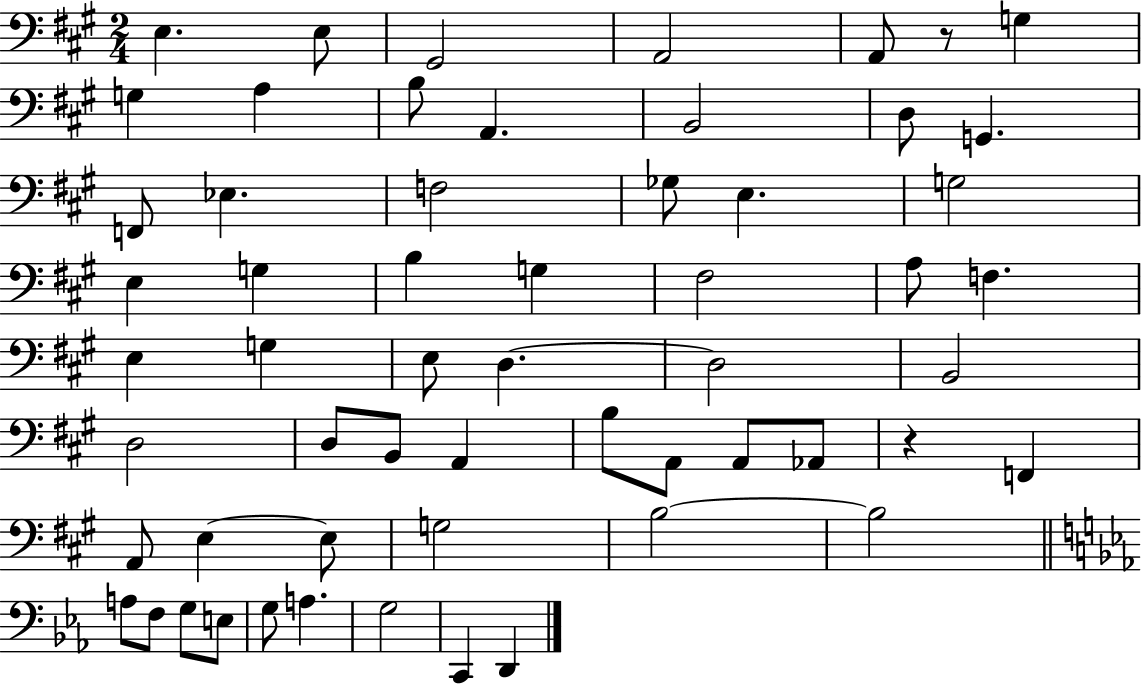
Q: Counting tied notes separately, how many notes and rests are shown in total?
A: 58